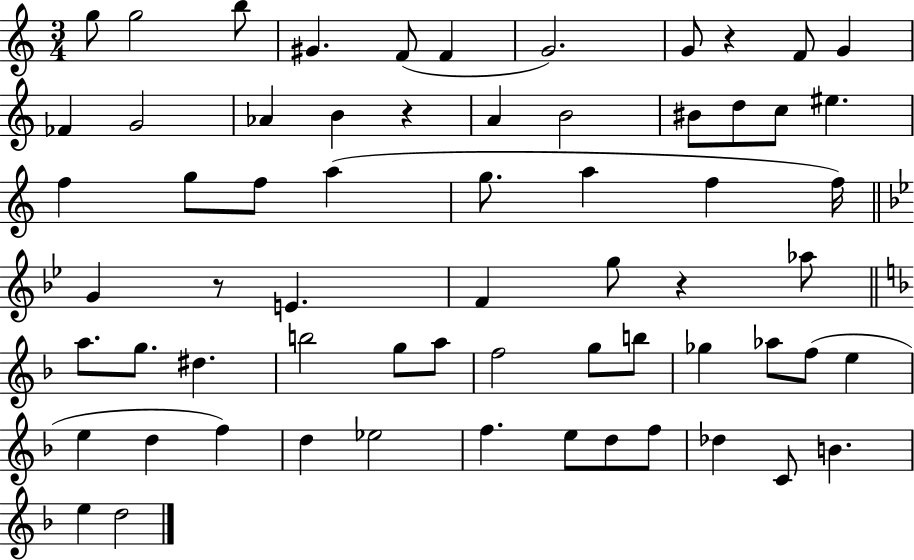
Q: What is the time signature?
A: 3/4